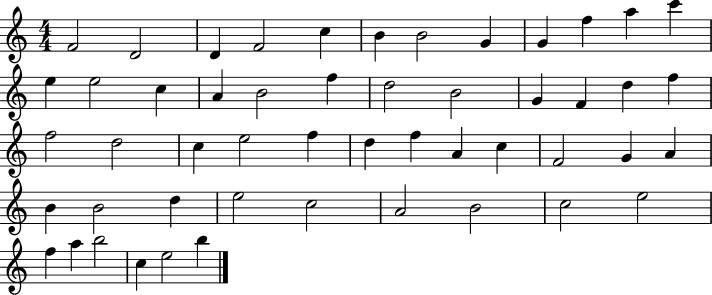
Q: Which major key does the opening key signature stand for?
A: C major